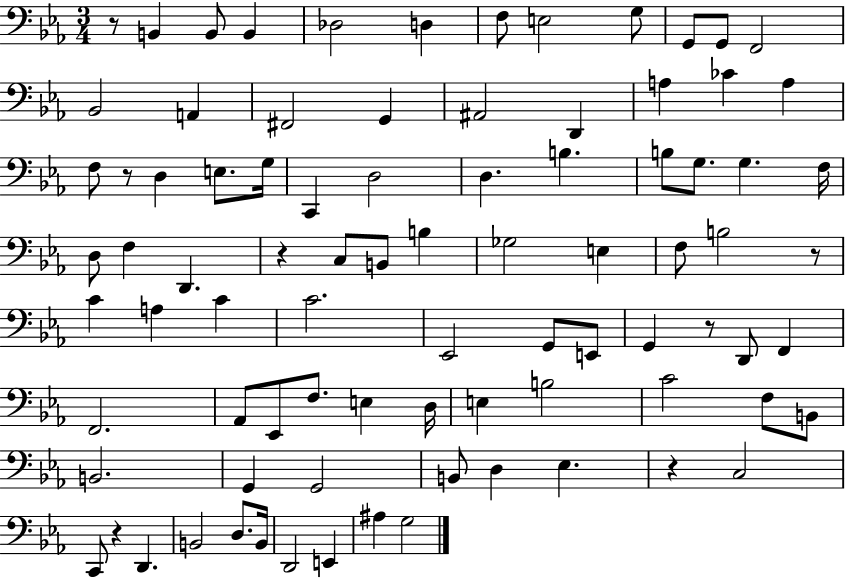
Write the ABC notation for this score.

X:1
T:
M:3/4
L:1/8
K:Eb clef=bass
z =B,,2 =B,, =B,,2 | _D,4 =D,2 | F, =E,4 G, | G,, G,, F,,4 |
B,,4 =A,,2 | ^F,,4 G,,2 | ^A,,4 D,,2 | =A,2 _C2 =A,2 |
F, z D,2 =E,3/2 G,/2 | C,,2 D,4 | D,3 =B,3 | =B, G,3/2 G,3 F,/2 |
D, F,2 D,,3 | z2 C, =B,, =B,2 | _G,4 =E,2 | F, =B,4 z |
C2 =A,2 C2 | C6 | E,,4 G,, =E,, | G,,2 z D,, F,,2 |
F,,6 | A,, E,, F,3/2 =E,2 D,/2 | =E,2 =B,4 | C4 F, =B,, |
=B,,6 | G,,2 G,,4 | =B,, D,2 E,3 | z2 C,4 |
C,, z2 D,,3 | =B,,4 D,3/2 =B,,/2 | D,,4 =E,,2 | ^A,2 G,4 |]